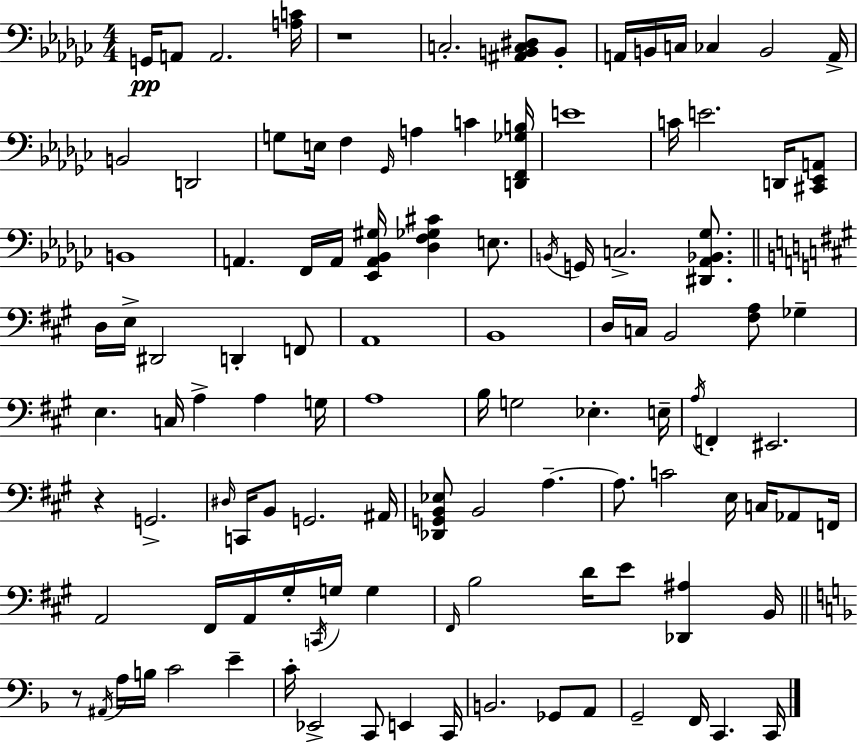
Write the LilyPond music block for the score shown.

{
  \clef bass
  \numericTimeSignature
  \time 4/4
  \key ees \minor
  g,16\pp a,8 a,2. <a c'>16 | r1 | c2.-. <ais, b, c dis>8 b,8-. | a,16 b,16 c16 ces4 b,2 a,16-> | \break b,2 d,2 | g8 e16 f4 \grace { ges,16 } a4 c'4 <d, f, ges b>16 | e'1 | c'16 e'2. d,16 <cis, ees, a,>8 | \break b,1 | a,4. f,16 a,16 <ees, a, bes, gis>16 <des f ges cis'>4 e8. | \acciaccatura { b,16 } g,16 c2.-> <dis, aes, bes, ges>8. | \bar "||" \break \key a \major d16 e16-> dis,2 d,4-. f,8 | a,1 | b,1 | d16 c16 b,2 <fis a>8 ges4-- | \break e4. c16 a4-> a4 g16 | a1 | b16 g2 ees4.-. e16-- | \acciaccatura { a16 } f,4-. eis,2. | \break r4 g,2.-> | \grace { dis16 } c,16 b,8 g,2. ais,16 | <des, g, b, ees>8 b,2 a4.--~ | a8. c'2 e16 c16 aes,8 f,16 | \break a,2 fis,16 a,16 gis16-. \acciaccatura { c,16 } g16 g4 | \grace { fis,16 } b2 d'16 e'8 <des, ais>4 b,16 | \bar "||" \break \key f \major r8 \acciaccatura { ais,16 } a16 b16 c'2 e'4-- | c'16-. ees,2-> c,8 e,4 c,16 | b,2. ges,8 a,8 | g,2-- f,16 c,4. c,16 | \break \bar "|."
}